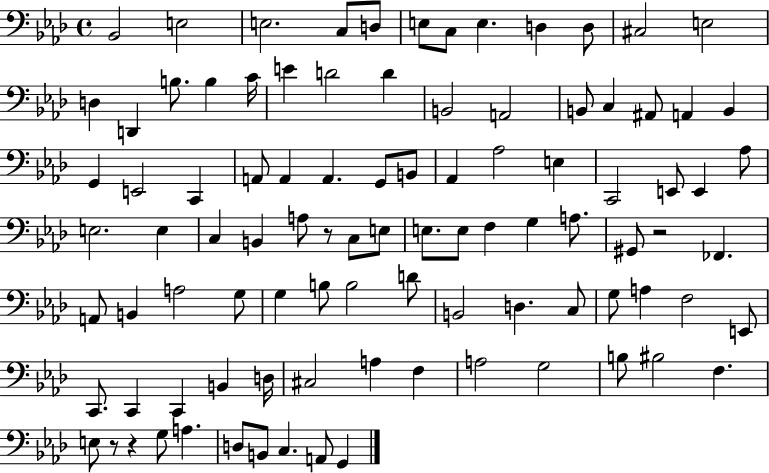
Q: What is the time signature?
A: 4/4